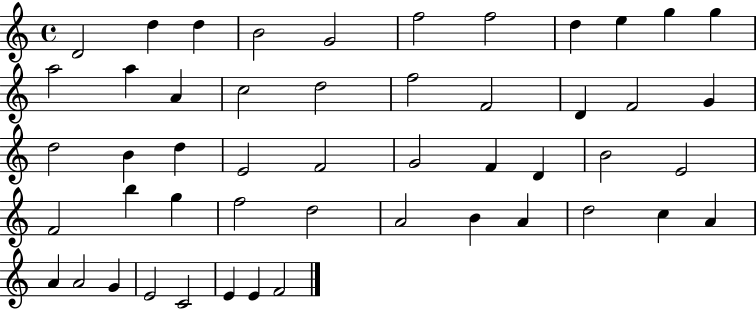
X:1
T:
M:C
L:1/8
K:C
D4 d2 d2 | B4 G4 | f4 f4 | d2 e2 g2 g2 |
a4 a2 A2 | c4 d4 | f4 F4 | D2 F4 G2 |
d4 B2 d2 | E4 F4 | G4 F2 D2 | B4 E4 |
F4 b2 g2 | f4 d4 | A4 B2 A2 | d4 c2 A2 |
A2 A4 G2 | E4 C4 | E2 E2 F4 |]